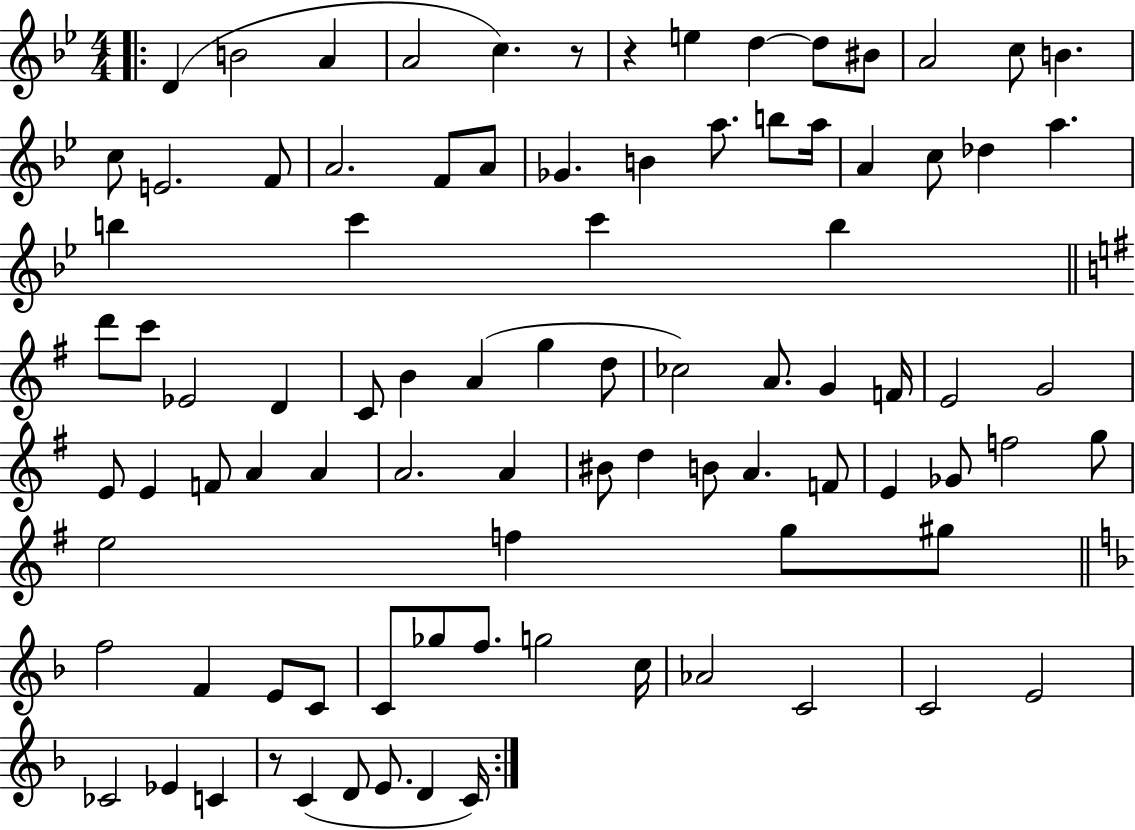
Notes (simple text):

D4/q B4/h A4/q A4/h C5/q. R/e R/q E5/q D5/q D5/e B#4/e A4/h C5/e B4/q. C5/e E4/h. F4/e A4/h. F4/e A4/e Gb4/q. B4/q A5/e. B5/e A5/s A4/q C5/e Db5/q A5/q. B5/q C6/q C6/q B5/q D6/e C6/e Eb4/h D4/q C4/e B4/q A4/q G5/q D5/e Cb5/h A4/e. G4/q F4/s E4/h G4/h E4/e E4/q F4/e A4/q A4/q A4/h. A4/q B#4/e D5/q B4/e A4/q. F4/e E4/q Gb4/e F5/h G5/e E5/h F5/q G5/e G#5/e F5/h F4/q E4/e C4/e C4/e Gb5/e F5/e. G5/h C5/s Ab4/h C4/h C4/h E4/h Cb4/h Eb4/q C4/q R/e C4/q D4/e E4/e. D4/q C4/s